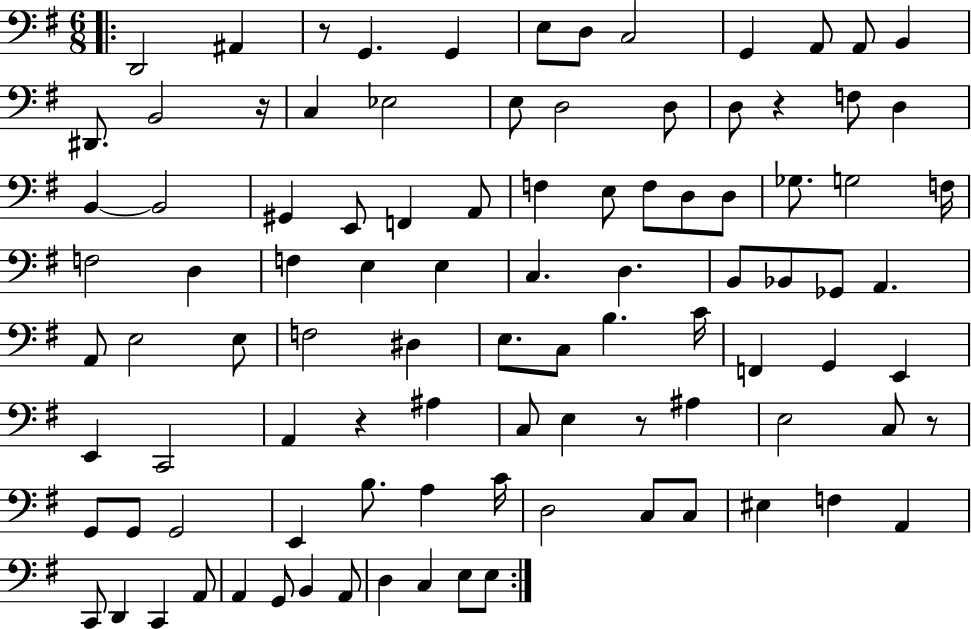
{
  \clef bass
  \numericTimeSignature
  \time 6/8
  \key g \major
  \repeat volta 2 { \bar ".|:" d,2 ais,4 | r8 g,4. g,4 | e8 d8 c2 | g,4 a,8 a,8 b,4 | \break dis,8. b,2 r16 | c4 ees2 | e8 d2 d8 | d8 r4 f8 d4 | \break b,4~ b,2 | gis,4 e,8 f,4 a,8 | f4 e8 f8 d8 d8 | ges8. g2 f16 | \break f2 d4 | f4 e4 e4 | c4. d4. | b,8 bes,8 ges,8 a,4. | \break a,8 e2 e8 | f2 dis4 | e8. c8 b4. c'16 | f,4 g,4 e,4 | \break e,4 c,2 | a,4 r4 ais4 | c8 e4 r8 ais4 | e2 c8 r8 | \break g,8 g,8 g,2 | e,4 b8. a4 c'16 | d2 c8 c8 | eis4 f4 a,4 | \break c,8 d,4 c,4 a,8 | a,4 g,8 b,4 a,8 | d4 c4 e8 e8 | }
}